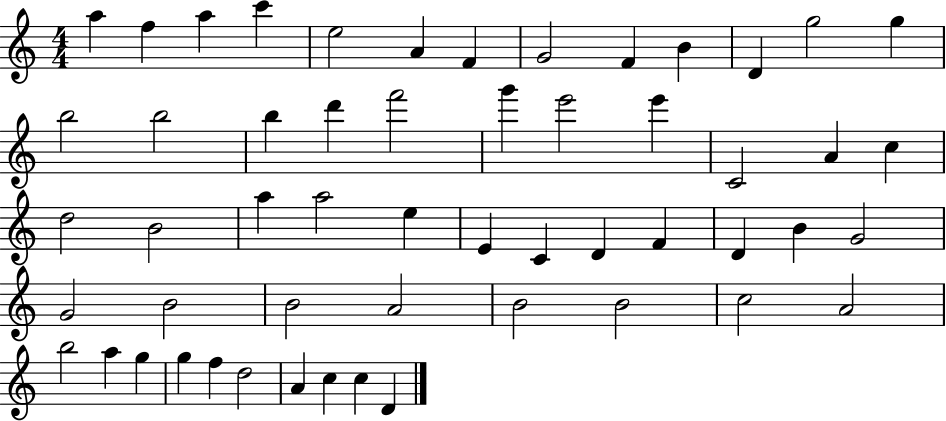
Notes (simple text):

A5/q F5/q A5/q C6/q E5/h A4/q F4/q G4/h F4/q B4/q D4/q G5/h G5/q B5/h B5/h B5/q D6/q F6/h G6/q E6/h E6/q C4/h A4/q C5/q D5/h B4/h A5/q A5/h E5/q E4/q C4/q D4/q F4/q D4/q B4/q G4/h G4/h B4/h B4/h A4/h B4/h B4/h C5/h A4/h B5/h A5/q G5/q G5/q F5/q D5/h A4/q C5/q C5/q D4/q